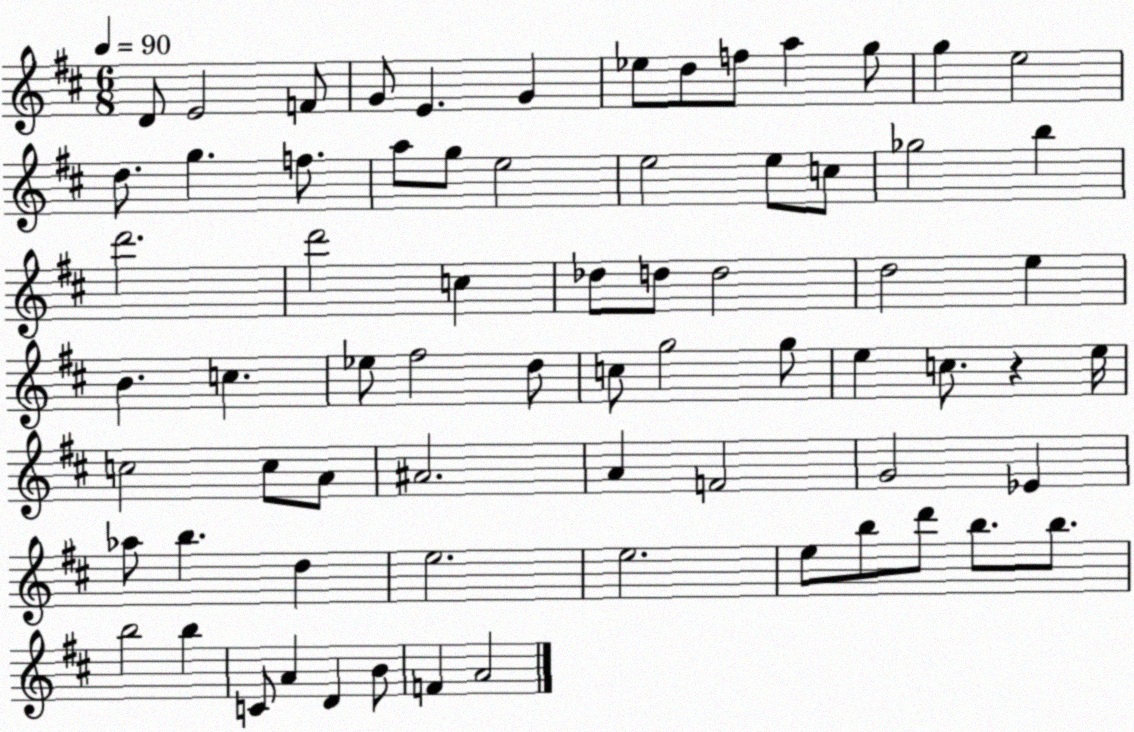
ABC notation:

X:1
T:
M:6/8
L:1/8
Q:1/4=90
K:D
D E4 =F | G E3 G2 | _e d =f a2 g | g2 e4 |
d3/2 g3 =f3/2 | a g e4 | e4 e =c | _g4 b2 |
d'6 | d'4 =c2 | _d =d =d4 | d4 e2 |
B3 =c3 | _e f4 d | =c g4 g | e2 =c3/2 z2 e/2 |
=c4 =c A | ^A6 | A2 =F4 | G4 _E2 |
_a b3 d2 | e6 | e6 | e b d' b3/2 b3/2 |
b4 b2 | =C A2 D2 B | =F2 A4 |]